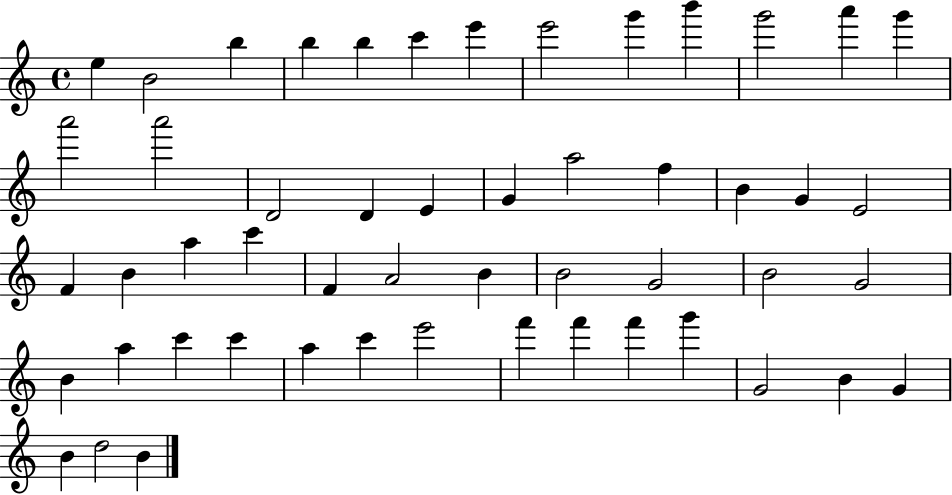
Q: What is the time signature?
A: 4/4